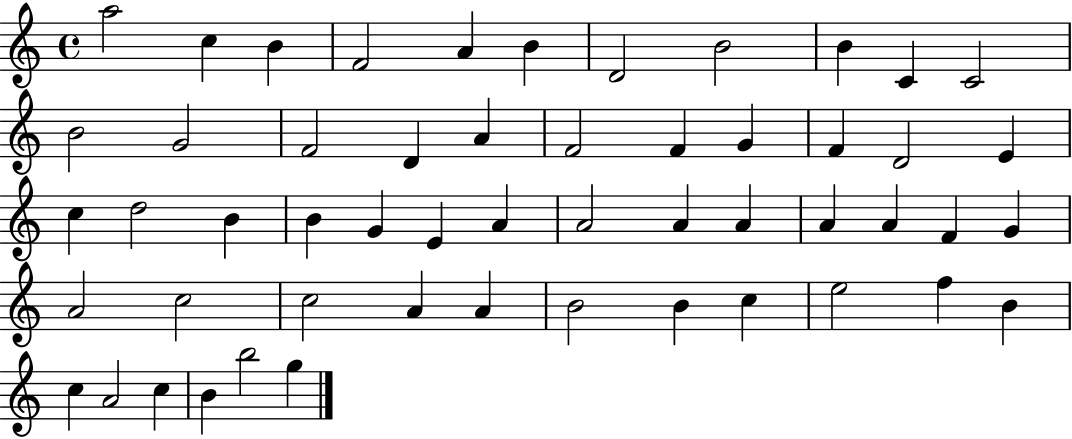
A5/h C5/q B4/q F4/h A4/q B4/q D4/h B4/h B4/q C4/q C4/h B4/h G4/h F4/h D4/q A4/q F4/h F4/q G4/q F4/q D4/h E4/q C5/q D5/h B4/q B4/q G4/q E4/q A4/q A4/h A4/q A4/q A4/q A4/q F4/q G4/q A4/h C5/h C5/h A4/q A4/q B4/h B4/q C5/q E5/h F5/q B4/q C5/q A4/h C5/q B4/q B5/h G5/q